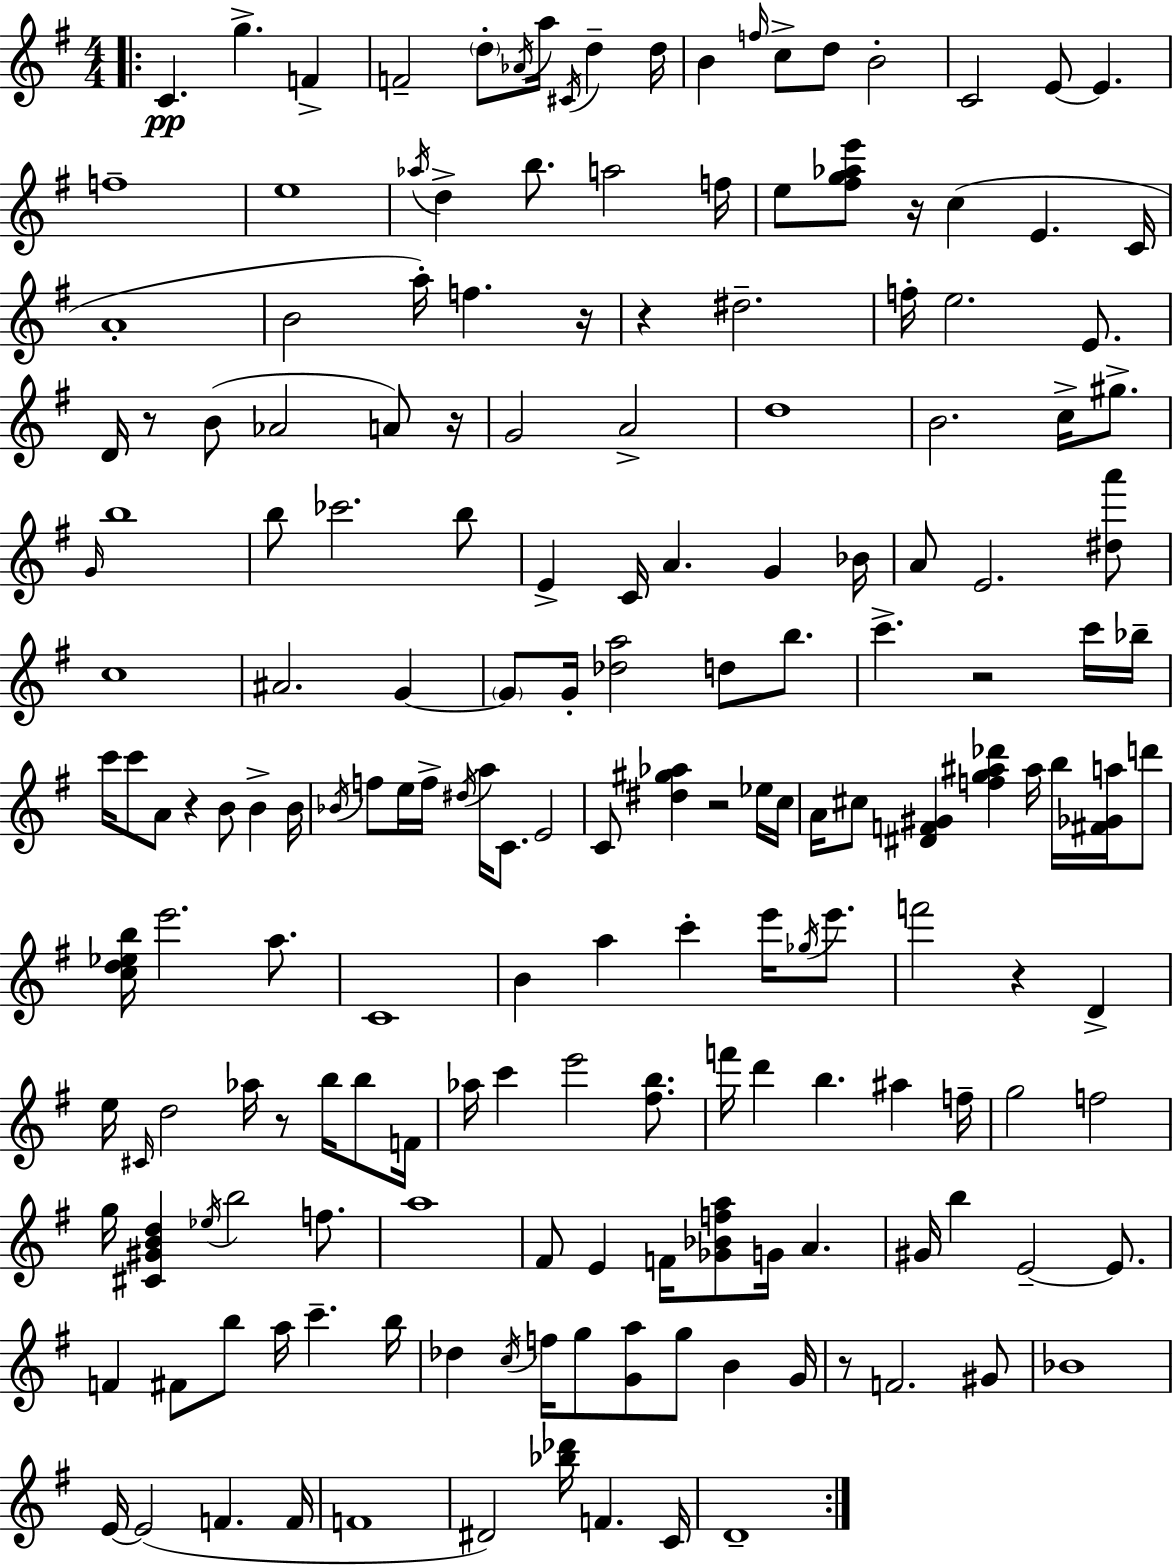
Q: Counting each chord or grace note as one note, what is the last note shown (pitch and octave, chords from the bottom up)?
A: D4